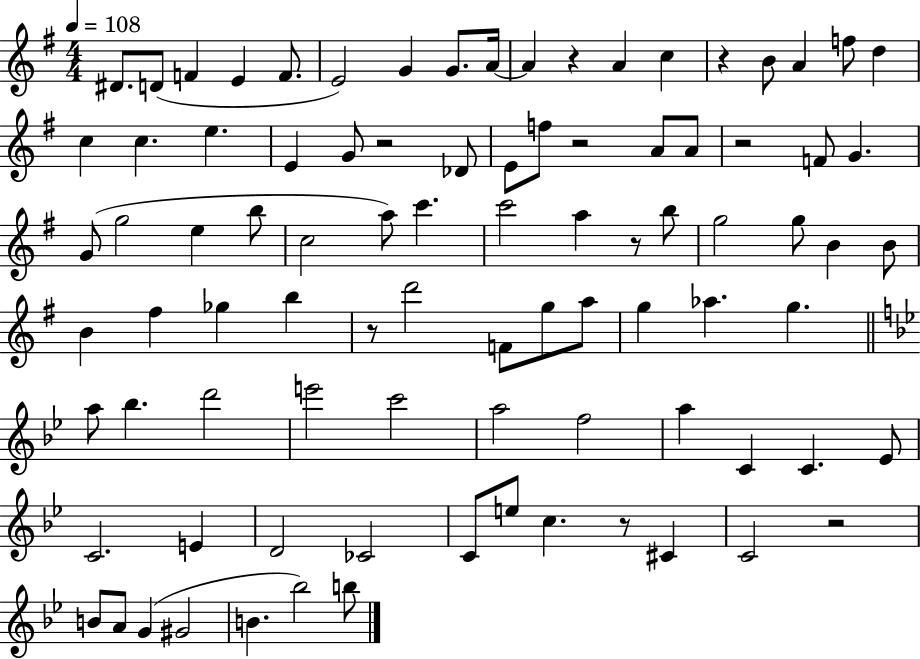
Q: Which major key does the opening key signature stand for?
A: G major